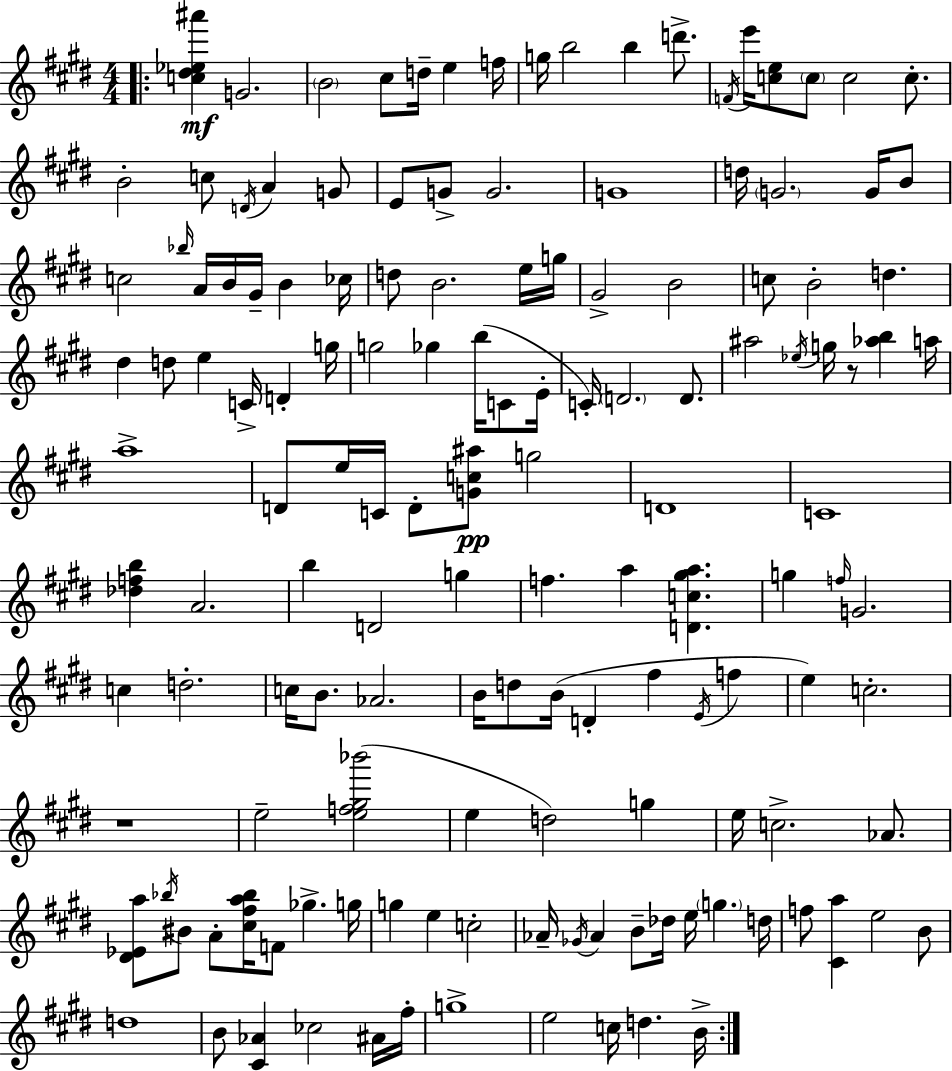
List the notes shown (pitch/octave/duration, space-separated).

[C5,D#5,Eb5,A#6]/q G4/h. B4/h C#5/e D5/s E5/q F5/s G5/s B5/h B5/q D6/e. {F4/s} E6/s [C5,E5]/e C5/e C5/h C5/e. B4/h C5/e {D4/s} A4/q G4/e E4/e G4/e G4/h. G4/w D5/s G4/h. G4/s B4/e C5/h {Bb5/s} A4/s B4/s G#4/s B4/q Cb5/s D5/e B4/h. E5/s G5/s G#4/h B4/h C5/e B4/h D5/q. D#5/q D5/e E5/q C4/s D4/q G5/s G5/h Gb5/q B5/s C4/e E4/s C4/s D4/h. D4/e. A#5/h {Eb5/s} G5/s R/e [Ab5,B5]/q A5/s A5/w D4/e E5/s C4/s D4/e [G4,C5,A#5]/e G5/h D4/w C4/w [Db5,F5,B5]/q A4/h. B5/q D4/h G5/q F5/q. A5/q [D4,C5,G#5,A5]/q. G5/q {F5/s} G4/h. C5/q D5/h. C5/s B4/e. Ab4/h. B4/s D5/e B4/s D4/q F#5/q {E4/s} F5/q E5/q C5/h. R/w E5/h [E5,F5,G#5,Bb6]/h E5/q D5/h G5/q E5/s C5/h. Ab4/e. [D#4,Eb4,A5]/e {Bb5/s} B#4/e A4/e [C#5,F#5,A5,Bb5]/s F4/e Gb5/q. G5/s G5/q E5/q C5/h Ab4/s {Gb4/s} Ab4/q B4/e Db5/s E5/s G5/q. D5/s F5/e [C#4,A5]/q E5/h B4/e D5/w B4/e [C#4,Ab4]/q Cb5/h A#4/s F#5/s G5/w E5/h C5/s D5/q. B4/s